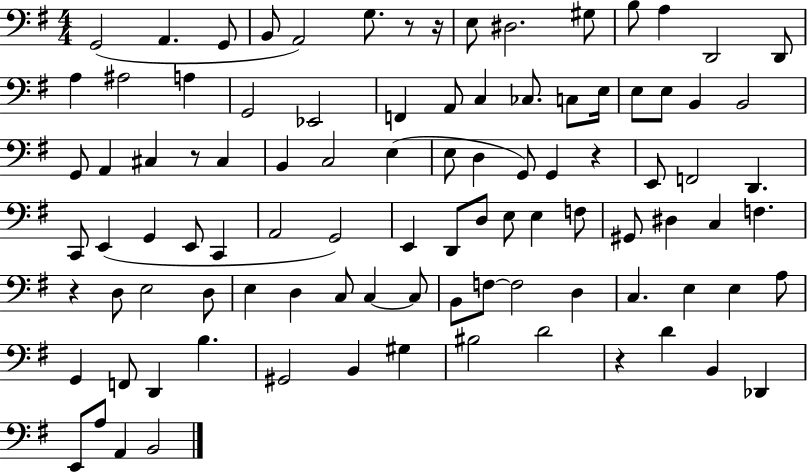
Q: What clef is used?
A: bass